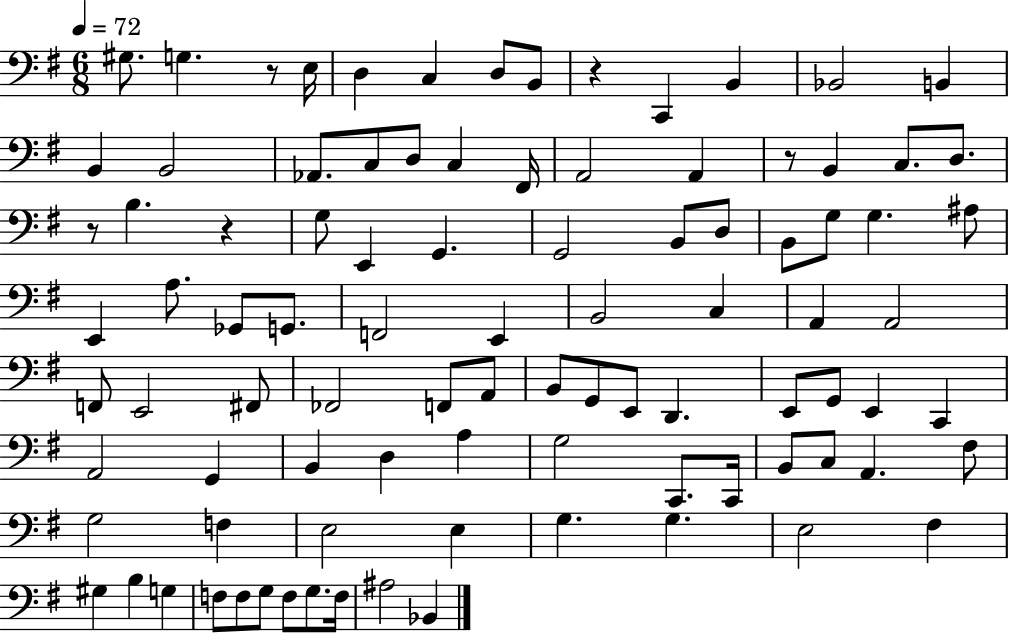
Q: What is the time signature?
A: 6/8